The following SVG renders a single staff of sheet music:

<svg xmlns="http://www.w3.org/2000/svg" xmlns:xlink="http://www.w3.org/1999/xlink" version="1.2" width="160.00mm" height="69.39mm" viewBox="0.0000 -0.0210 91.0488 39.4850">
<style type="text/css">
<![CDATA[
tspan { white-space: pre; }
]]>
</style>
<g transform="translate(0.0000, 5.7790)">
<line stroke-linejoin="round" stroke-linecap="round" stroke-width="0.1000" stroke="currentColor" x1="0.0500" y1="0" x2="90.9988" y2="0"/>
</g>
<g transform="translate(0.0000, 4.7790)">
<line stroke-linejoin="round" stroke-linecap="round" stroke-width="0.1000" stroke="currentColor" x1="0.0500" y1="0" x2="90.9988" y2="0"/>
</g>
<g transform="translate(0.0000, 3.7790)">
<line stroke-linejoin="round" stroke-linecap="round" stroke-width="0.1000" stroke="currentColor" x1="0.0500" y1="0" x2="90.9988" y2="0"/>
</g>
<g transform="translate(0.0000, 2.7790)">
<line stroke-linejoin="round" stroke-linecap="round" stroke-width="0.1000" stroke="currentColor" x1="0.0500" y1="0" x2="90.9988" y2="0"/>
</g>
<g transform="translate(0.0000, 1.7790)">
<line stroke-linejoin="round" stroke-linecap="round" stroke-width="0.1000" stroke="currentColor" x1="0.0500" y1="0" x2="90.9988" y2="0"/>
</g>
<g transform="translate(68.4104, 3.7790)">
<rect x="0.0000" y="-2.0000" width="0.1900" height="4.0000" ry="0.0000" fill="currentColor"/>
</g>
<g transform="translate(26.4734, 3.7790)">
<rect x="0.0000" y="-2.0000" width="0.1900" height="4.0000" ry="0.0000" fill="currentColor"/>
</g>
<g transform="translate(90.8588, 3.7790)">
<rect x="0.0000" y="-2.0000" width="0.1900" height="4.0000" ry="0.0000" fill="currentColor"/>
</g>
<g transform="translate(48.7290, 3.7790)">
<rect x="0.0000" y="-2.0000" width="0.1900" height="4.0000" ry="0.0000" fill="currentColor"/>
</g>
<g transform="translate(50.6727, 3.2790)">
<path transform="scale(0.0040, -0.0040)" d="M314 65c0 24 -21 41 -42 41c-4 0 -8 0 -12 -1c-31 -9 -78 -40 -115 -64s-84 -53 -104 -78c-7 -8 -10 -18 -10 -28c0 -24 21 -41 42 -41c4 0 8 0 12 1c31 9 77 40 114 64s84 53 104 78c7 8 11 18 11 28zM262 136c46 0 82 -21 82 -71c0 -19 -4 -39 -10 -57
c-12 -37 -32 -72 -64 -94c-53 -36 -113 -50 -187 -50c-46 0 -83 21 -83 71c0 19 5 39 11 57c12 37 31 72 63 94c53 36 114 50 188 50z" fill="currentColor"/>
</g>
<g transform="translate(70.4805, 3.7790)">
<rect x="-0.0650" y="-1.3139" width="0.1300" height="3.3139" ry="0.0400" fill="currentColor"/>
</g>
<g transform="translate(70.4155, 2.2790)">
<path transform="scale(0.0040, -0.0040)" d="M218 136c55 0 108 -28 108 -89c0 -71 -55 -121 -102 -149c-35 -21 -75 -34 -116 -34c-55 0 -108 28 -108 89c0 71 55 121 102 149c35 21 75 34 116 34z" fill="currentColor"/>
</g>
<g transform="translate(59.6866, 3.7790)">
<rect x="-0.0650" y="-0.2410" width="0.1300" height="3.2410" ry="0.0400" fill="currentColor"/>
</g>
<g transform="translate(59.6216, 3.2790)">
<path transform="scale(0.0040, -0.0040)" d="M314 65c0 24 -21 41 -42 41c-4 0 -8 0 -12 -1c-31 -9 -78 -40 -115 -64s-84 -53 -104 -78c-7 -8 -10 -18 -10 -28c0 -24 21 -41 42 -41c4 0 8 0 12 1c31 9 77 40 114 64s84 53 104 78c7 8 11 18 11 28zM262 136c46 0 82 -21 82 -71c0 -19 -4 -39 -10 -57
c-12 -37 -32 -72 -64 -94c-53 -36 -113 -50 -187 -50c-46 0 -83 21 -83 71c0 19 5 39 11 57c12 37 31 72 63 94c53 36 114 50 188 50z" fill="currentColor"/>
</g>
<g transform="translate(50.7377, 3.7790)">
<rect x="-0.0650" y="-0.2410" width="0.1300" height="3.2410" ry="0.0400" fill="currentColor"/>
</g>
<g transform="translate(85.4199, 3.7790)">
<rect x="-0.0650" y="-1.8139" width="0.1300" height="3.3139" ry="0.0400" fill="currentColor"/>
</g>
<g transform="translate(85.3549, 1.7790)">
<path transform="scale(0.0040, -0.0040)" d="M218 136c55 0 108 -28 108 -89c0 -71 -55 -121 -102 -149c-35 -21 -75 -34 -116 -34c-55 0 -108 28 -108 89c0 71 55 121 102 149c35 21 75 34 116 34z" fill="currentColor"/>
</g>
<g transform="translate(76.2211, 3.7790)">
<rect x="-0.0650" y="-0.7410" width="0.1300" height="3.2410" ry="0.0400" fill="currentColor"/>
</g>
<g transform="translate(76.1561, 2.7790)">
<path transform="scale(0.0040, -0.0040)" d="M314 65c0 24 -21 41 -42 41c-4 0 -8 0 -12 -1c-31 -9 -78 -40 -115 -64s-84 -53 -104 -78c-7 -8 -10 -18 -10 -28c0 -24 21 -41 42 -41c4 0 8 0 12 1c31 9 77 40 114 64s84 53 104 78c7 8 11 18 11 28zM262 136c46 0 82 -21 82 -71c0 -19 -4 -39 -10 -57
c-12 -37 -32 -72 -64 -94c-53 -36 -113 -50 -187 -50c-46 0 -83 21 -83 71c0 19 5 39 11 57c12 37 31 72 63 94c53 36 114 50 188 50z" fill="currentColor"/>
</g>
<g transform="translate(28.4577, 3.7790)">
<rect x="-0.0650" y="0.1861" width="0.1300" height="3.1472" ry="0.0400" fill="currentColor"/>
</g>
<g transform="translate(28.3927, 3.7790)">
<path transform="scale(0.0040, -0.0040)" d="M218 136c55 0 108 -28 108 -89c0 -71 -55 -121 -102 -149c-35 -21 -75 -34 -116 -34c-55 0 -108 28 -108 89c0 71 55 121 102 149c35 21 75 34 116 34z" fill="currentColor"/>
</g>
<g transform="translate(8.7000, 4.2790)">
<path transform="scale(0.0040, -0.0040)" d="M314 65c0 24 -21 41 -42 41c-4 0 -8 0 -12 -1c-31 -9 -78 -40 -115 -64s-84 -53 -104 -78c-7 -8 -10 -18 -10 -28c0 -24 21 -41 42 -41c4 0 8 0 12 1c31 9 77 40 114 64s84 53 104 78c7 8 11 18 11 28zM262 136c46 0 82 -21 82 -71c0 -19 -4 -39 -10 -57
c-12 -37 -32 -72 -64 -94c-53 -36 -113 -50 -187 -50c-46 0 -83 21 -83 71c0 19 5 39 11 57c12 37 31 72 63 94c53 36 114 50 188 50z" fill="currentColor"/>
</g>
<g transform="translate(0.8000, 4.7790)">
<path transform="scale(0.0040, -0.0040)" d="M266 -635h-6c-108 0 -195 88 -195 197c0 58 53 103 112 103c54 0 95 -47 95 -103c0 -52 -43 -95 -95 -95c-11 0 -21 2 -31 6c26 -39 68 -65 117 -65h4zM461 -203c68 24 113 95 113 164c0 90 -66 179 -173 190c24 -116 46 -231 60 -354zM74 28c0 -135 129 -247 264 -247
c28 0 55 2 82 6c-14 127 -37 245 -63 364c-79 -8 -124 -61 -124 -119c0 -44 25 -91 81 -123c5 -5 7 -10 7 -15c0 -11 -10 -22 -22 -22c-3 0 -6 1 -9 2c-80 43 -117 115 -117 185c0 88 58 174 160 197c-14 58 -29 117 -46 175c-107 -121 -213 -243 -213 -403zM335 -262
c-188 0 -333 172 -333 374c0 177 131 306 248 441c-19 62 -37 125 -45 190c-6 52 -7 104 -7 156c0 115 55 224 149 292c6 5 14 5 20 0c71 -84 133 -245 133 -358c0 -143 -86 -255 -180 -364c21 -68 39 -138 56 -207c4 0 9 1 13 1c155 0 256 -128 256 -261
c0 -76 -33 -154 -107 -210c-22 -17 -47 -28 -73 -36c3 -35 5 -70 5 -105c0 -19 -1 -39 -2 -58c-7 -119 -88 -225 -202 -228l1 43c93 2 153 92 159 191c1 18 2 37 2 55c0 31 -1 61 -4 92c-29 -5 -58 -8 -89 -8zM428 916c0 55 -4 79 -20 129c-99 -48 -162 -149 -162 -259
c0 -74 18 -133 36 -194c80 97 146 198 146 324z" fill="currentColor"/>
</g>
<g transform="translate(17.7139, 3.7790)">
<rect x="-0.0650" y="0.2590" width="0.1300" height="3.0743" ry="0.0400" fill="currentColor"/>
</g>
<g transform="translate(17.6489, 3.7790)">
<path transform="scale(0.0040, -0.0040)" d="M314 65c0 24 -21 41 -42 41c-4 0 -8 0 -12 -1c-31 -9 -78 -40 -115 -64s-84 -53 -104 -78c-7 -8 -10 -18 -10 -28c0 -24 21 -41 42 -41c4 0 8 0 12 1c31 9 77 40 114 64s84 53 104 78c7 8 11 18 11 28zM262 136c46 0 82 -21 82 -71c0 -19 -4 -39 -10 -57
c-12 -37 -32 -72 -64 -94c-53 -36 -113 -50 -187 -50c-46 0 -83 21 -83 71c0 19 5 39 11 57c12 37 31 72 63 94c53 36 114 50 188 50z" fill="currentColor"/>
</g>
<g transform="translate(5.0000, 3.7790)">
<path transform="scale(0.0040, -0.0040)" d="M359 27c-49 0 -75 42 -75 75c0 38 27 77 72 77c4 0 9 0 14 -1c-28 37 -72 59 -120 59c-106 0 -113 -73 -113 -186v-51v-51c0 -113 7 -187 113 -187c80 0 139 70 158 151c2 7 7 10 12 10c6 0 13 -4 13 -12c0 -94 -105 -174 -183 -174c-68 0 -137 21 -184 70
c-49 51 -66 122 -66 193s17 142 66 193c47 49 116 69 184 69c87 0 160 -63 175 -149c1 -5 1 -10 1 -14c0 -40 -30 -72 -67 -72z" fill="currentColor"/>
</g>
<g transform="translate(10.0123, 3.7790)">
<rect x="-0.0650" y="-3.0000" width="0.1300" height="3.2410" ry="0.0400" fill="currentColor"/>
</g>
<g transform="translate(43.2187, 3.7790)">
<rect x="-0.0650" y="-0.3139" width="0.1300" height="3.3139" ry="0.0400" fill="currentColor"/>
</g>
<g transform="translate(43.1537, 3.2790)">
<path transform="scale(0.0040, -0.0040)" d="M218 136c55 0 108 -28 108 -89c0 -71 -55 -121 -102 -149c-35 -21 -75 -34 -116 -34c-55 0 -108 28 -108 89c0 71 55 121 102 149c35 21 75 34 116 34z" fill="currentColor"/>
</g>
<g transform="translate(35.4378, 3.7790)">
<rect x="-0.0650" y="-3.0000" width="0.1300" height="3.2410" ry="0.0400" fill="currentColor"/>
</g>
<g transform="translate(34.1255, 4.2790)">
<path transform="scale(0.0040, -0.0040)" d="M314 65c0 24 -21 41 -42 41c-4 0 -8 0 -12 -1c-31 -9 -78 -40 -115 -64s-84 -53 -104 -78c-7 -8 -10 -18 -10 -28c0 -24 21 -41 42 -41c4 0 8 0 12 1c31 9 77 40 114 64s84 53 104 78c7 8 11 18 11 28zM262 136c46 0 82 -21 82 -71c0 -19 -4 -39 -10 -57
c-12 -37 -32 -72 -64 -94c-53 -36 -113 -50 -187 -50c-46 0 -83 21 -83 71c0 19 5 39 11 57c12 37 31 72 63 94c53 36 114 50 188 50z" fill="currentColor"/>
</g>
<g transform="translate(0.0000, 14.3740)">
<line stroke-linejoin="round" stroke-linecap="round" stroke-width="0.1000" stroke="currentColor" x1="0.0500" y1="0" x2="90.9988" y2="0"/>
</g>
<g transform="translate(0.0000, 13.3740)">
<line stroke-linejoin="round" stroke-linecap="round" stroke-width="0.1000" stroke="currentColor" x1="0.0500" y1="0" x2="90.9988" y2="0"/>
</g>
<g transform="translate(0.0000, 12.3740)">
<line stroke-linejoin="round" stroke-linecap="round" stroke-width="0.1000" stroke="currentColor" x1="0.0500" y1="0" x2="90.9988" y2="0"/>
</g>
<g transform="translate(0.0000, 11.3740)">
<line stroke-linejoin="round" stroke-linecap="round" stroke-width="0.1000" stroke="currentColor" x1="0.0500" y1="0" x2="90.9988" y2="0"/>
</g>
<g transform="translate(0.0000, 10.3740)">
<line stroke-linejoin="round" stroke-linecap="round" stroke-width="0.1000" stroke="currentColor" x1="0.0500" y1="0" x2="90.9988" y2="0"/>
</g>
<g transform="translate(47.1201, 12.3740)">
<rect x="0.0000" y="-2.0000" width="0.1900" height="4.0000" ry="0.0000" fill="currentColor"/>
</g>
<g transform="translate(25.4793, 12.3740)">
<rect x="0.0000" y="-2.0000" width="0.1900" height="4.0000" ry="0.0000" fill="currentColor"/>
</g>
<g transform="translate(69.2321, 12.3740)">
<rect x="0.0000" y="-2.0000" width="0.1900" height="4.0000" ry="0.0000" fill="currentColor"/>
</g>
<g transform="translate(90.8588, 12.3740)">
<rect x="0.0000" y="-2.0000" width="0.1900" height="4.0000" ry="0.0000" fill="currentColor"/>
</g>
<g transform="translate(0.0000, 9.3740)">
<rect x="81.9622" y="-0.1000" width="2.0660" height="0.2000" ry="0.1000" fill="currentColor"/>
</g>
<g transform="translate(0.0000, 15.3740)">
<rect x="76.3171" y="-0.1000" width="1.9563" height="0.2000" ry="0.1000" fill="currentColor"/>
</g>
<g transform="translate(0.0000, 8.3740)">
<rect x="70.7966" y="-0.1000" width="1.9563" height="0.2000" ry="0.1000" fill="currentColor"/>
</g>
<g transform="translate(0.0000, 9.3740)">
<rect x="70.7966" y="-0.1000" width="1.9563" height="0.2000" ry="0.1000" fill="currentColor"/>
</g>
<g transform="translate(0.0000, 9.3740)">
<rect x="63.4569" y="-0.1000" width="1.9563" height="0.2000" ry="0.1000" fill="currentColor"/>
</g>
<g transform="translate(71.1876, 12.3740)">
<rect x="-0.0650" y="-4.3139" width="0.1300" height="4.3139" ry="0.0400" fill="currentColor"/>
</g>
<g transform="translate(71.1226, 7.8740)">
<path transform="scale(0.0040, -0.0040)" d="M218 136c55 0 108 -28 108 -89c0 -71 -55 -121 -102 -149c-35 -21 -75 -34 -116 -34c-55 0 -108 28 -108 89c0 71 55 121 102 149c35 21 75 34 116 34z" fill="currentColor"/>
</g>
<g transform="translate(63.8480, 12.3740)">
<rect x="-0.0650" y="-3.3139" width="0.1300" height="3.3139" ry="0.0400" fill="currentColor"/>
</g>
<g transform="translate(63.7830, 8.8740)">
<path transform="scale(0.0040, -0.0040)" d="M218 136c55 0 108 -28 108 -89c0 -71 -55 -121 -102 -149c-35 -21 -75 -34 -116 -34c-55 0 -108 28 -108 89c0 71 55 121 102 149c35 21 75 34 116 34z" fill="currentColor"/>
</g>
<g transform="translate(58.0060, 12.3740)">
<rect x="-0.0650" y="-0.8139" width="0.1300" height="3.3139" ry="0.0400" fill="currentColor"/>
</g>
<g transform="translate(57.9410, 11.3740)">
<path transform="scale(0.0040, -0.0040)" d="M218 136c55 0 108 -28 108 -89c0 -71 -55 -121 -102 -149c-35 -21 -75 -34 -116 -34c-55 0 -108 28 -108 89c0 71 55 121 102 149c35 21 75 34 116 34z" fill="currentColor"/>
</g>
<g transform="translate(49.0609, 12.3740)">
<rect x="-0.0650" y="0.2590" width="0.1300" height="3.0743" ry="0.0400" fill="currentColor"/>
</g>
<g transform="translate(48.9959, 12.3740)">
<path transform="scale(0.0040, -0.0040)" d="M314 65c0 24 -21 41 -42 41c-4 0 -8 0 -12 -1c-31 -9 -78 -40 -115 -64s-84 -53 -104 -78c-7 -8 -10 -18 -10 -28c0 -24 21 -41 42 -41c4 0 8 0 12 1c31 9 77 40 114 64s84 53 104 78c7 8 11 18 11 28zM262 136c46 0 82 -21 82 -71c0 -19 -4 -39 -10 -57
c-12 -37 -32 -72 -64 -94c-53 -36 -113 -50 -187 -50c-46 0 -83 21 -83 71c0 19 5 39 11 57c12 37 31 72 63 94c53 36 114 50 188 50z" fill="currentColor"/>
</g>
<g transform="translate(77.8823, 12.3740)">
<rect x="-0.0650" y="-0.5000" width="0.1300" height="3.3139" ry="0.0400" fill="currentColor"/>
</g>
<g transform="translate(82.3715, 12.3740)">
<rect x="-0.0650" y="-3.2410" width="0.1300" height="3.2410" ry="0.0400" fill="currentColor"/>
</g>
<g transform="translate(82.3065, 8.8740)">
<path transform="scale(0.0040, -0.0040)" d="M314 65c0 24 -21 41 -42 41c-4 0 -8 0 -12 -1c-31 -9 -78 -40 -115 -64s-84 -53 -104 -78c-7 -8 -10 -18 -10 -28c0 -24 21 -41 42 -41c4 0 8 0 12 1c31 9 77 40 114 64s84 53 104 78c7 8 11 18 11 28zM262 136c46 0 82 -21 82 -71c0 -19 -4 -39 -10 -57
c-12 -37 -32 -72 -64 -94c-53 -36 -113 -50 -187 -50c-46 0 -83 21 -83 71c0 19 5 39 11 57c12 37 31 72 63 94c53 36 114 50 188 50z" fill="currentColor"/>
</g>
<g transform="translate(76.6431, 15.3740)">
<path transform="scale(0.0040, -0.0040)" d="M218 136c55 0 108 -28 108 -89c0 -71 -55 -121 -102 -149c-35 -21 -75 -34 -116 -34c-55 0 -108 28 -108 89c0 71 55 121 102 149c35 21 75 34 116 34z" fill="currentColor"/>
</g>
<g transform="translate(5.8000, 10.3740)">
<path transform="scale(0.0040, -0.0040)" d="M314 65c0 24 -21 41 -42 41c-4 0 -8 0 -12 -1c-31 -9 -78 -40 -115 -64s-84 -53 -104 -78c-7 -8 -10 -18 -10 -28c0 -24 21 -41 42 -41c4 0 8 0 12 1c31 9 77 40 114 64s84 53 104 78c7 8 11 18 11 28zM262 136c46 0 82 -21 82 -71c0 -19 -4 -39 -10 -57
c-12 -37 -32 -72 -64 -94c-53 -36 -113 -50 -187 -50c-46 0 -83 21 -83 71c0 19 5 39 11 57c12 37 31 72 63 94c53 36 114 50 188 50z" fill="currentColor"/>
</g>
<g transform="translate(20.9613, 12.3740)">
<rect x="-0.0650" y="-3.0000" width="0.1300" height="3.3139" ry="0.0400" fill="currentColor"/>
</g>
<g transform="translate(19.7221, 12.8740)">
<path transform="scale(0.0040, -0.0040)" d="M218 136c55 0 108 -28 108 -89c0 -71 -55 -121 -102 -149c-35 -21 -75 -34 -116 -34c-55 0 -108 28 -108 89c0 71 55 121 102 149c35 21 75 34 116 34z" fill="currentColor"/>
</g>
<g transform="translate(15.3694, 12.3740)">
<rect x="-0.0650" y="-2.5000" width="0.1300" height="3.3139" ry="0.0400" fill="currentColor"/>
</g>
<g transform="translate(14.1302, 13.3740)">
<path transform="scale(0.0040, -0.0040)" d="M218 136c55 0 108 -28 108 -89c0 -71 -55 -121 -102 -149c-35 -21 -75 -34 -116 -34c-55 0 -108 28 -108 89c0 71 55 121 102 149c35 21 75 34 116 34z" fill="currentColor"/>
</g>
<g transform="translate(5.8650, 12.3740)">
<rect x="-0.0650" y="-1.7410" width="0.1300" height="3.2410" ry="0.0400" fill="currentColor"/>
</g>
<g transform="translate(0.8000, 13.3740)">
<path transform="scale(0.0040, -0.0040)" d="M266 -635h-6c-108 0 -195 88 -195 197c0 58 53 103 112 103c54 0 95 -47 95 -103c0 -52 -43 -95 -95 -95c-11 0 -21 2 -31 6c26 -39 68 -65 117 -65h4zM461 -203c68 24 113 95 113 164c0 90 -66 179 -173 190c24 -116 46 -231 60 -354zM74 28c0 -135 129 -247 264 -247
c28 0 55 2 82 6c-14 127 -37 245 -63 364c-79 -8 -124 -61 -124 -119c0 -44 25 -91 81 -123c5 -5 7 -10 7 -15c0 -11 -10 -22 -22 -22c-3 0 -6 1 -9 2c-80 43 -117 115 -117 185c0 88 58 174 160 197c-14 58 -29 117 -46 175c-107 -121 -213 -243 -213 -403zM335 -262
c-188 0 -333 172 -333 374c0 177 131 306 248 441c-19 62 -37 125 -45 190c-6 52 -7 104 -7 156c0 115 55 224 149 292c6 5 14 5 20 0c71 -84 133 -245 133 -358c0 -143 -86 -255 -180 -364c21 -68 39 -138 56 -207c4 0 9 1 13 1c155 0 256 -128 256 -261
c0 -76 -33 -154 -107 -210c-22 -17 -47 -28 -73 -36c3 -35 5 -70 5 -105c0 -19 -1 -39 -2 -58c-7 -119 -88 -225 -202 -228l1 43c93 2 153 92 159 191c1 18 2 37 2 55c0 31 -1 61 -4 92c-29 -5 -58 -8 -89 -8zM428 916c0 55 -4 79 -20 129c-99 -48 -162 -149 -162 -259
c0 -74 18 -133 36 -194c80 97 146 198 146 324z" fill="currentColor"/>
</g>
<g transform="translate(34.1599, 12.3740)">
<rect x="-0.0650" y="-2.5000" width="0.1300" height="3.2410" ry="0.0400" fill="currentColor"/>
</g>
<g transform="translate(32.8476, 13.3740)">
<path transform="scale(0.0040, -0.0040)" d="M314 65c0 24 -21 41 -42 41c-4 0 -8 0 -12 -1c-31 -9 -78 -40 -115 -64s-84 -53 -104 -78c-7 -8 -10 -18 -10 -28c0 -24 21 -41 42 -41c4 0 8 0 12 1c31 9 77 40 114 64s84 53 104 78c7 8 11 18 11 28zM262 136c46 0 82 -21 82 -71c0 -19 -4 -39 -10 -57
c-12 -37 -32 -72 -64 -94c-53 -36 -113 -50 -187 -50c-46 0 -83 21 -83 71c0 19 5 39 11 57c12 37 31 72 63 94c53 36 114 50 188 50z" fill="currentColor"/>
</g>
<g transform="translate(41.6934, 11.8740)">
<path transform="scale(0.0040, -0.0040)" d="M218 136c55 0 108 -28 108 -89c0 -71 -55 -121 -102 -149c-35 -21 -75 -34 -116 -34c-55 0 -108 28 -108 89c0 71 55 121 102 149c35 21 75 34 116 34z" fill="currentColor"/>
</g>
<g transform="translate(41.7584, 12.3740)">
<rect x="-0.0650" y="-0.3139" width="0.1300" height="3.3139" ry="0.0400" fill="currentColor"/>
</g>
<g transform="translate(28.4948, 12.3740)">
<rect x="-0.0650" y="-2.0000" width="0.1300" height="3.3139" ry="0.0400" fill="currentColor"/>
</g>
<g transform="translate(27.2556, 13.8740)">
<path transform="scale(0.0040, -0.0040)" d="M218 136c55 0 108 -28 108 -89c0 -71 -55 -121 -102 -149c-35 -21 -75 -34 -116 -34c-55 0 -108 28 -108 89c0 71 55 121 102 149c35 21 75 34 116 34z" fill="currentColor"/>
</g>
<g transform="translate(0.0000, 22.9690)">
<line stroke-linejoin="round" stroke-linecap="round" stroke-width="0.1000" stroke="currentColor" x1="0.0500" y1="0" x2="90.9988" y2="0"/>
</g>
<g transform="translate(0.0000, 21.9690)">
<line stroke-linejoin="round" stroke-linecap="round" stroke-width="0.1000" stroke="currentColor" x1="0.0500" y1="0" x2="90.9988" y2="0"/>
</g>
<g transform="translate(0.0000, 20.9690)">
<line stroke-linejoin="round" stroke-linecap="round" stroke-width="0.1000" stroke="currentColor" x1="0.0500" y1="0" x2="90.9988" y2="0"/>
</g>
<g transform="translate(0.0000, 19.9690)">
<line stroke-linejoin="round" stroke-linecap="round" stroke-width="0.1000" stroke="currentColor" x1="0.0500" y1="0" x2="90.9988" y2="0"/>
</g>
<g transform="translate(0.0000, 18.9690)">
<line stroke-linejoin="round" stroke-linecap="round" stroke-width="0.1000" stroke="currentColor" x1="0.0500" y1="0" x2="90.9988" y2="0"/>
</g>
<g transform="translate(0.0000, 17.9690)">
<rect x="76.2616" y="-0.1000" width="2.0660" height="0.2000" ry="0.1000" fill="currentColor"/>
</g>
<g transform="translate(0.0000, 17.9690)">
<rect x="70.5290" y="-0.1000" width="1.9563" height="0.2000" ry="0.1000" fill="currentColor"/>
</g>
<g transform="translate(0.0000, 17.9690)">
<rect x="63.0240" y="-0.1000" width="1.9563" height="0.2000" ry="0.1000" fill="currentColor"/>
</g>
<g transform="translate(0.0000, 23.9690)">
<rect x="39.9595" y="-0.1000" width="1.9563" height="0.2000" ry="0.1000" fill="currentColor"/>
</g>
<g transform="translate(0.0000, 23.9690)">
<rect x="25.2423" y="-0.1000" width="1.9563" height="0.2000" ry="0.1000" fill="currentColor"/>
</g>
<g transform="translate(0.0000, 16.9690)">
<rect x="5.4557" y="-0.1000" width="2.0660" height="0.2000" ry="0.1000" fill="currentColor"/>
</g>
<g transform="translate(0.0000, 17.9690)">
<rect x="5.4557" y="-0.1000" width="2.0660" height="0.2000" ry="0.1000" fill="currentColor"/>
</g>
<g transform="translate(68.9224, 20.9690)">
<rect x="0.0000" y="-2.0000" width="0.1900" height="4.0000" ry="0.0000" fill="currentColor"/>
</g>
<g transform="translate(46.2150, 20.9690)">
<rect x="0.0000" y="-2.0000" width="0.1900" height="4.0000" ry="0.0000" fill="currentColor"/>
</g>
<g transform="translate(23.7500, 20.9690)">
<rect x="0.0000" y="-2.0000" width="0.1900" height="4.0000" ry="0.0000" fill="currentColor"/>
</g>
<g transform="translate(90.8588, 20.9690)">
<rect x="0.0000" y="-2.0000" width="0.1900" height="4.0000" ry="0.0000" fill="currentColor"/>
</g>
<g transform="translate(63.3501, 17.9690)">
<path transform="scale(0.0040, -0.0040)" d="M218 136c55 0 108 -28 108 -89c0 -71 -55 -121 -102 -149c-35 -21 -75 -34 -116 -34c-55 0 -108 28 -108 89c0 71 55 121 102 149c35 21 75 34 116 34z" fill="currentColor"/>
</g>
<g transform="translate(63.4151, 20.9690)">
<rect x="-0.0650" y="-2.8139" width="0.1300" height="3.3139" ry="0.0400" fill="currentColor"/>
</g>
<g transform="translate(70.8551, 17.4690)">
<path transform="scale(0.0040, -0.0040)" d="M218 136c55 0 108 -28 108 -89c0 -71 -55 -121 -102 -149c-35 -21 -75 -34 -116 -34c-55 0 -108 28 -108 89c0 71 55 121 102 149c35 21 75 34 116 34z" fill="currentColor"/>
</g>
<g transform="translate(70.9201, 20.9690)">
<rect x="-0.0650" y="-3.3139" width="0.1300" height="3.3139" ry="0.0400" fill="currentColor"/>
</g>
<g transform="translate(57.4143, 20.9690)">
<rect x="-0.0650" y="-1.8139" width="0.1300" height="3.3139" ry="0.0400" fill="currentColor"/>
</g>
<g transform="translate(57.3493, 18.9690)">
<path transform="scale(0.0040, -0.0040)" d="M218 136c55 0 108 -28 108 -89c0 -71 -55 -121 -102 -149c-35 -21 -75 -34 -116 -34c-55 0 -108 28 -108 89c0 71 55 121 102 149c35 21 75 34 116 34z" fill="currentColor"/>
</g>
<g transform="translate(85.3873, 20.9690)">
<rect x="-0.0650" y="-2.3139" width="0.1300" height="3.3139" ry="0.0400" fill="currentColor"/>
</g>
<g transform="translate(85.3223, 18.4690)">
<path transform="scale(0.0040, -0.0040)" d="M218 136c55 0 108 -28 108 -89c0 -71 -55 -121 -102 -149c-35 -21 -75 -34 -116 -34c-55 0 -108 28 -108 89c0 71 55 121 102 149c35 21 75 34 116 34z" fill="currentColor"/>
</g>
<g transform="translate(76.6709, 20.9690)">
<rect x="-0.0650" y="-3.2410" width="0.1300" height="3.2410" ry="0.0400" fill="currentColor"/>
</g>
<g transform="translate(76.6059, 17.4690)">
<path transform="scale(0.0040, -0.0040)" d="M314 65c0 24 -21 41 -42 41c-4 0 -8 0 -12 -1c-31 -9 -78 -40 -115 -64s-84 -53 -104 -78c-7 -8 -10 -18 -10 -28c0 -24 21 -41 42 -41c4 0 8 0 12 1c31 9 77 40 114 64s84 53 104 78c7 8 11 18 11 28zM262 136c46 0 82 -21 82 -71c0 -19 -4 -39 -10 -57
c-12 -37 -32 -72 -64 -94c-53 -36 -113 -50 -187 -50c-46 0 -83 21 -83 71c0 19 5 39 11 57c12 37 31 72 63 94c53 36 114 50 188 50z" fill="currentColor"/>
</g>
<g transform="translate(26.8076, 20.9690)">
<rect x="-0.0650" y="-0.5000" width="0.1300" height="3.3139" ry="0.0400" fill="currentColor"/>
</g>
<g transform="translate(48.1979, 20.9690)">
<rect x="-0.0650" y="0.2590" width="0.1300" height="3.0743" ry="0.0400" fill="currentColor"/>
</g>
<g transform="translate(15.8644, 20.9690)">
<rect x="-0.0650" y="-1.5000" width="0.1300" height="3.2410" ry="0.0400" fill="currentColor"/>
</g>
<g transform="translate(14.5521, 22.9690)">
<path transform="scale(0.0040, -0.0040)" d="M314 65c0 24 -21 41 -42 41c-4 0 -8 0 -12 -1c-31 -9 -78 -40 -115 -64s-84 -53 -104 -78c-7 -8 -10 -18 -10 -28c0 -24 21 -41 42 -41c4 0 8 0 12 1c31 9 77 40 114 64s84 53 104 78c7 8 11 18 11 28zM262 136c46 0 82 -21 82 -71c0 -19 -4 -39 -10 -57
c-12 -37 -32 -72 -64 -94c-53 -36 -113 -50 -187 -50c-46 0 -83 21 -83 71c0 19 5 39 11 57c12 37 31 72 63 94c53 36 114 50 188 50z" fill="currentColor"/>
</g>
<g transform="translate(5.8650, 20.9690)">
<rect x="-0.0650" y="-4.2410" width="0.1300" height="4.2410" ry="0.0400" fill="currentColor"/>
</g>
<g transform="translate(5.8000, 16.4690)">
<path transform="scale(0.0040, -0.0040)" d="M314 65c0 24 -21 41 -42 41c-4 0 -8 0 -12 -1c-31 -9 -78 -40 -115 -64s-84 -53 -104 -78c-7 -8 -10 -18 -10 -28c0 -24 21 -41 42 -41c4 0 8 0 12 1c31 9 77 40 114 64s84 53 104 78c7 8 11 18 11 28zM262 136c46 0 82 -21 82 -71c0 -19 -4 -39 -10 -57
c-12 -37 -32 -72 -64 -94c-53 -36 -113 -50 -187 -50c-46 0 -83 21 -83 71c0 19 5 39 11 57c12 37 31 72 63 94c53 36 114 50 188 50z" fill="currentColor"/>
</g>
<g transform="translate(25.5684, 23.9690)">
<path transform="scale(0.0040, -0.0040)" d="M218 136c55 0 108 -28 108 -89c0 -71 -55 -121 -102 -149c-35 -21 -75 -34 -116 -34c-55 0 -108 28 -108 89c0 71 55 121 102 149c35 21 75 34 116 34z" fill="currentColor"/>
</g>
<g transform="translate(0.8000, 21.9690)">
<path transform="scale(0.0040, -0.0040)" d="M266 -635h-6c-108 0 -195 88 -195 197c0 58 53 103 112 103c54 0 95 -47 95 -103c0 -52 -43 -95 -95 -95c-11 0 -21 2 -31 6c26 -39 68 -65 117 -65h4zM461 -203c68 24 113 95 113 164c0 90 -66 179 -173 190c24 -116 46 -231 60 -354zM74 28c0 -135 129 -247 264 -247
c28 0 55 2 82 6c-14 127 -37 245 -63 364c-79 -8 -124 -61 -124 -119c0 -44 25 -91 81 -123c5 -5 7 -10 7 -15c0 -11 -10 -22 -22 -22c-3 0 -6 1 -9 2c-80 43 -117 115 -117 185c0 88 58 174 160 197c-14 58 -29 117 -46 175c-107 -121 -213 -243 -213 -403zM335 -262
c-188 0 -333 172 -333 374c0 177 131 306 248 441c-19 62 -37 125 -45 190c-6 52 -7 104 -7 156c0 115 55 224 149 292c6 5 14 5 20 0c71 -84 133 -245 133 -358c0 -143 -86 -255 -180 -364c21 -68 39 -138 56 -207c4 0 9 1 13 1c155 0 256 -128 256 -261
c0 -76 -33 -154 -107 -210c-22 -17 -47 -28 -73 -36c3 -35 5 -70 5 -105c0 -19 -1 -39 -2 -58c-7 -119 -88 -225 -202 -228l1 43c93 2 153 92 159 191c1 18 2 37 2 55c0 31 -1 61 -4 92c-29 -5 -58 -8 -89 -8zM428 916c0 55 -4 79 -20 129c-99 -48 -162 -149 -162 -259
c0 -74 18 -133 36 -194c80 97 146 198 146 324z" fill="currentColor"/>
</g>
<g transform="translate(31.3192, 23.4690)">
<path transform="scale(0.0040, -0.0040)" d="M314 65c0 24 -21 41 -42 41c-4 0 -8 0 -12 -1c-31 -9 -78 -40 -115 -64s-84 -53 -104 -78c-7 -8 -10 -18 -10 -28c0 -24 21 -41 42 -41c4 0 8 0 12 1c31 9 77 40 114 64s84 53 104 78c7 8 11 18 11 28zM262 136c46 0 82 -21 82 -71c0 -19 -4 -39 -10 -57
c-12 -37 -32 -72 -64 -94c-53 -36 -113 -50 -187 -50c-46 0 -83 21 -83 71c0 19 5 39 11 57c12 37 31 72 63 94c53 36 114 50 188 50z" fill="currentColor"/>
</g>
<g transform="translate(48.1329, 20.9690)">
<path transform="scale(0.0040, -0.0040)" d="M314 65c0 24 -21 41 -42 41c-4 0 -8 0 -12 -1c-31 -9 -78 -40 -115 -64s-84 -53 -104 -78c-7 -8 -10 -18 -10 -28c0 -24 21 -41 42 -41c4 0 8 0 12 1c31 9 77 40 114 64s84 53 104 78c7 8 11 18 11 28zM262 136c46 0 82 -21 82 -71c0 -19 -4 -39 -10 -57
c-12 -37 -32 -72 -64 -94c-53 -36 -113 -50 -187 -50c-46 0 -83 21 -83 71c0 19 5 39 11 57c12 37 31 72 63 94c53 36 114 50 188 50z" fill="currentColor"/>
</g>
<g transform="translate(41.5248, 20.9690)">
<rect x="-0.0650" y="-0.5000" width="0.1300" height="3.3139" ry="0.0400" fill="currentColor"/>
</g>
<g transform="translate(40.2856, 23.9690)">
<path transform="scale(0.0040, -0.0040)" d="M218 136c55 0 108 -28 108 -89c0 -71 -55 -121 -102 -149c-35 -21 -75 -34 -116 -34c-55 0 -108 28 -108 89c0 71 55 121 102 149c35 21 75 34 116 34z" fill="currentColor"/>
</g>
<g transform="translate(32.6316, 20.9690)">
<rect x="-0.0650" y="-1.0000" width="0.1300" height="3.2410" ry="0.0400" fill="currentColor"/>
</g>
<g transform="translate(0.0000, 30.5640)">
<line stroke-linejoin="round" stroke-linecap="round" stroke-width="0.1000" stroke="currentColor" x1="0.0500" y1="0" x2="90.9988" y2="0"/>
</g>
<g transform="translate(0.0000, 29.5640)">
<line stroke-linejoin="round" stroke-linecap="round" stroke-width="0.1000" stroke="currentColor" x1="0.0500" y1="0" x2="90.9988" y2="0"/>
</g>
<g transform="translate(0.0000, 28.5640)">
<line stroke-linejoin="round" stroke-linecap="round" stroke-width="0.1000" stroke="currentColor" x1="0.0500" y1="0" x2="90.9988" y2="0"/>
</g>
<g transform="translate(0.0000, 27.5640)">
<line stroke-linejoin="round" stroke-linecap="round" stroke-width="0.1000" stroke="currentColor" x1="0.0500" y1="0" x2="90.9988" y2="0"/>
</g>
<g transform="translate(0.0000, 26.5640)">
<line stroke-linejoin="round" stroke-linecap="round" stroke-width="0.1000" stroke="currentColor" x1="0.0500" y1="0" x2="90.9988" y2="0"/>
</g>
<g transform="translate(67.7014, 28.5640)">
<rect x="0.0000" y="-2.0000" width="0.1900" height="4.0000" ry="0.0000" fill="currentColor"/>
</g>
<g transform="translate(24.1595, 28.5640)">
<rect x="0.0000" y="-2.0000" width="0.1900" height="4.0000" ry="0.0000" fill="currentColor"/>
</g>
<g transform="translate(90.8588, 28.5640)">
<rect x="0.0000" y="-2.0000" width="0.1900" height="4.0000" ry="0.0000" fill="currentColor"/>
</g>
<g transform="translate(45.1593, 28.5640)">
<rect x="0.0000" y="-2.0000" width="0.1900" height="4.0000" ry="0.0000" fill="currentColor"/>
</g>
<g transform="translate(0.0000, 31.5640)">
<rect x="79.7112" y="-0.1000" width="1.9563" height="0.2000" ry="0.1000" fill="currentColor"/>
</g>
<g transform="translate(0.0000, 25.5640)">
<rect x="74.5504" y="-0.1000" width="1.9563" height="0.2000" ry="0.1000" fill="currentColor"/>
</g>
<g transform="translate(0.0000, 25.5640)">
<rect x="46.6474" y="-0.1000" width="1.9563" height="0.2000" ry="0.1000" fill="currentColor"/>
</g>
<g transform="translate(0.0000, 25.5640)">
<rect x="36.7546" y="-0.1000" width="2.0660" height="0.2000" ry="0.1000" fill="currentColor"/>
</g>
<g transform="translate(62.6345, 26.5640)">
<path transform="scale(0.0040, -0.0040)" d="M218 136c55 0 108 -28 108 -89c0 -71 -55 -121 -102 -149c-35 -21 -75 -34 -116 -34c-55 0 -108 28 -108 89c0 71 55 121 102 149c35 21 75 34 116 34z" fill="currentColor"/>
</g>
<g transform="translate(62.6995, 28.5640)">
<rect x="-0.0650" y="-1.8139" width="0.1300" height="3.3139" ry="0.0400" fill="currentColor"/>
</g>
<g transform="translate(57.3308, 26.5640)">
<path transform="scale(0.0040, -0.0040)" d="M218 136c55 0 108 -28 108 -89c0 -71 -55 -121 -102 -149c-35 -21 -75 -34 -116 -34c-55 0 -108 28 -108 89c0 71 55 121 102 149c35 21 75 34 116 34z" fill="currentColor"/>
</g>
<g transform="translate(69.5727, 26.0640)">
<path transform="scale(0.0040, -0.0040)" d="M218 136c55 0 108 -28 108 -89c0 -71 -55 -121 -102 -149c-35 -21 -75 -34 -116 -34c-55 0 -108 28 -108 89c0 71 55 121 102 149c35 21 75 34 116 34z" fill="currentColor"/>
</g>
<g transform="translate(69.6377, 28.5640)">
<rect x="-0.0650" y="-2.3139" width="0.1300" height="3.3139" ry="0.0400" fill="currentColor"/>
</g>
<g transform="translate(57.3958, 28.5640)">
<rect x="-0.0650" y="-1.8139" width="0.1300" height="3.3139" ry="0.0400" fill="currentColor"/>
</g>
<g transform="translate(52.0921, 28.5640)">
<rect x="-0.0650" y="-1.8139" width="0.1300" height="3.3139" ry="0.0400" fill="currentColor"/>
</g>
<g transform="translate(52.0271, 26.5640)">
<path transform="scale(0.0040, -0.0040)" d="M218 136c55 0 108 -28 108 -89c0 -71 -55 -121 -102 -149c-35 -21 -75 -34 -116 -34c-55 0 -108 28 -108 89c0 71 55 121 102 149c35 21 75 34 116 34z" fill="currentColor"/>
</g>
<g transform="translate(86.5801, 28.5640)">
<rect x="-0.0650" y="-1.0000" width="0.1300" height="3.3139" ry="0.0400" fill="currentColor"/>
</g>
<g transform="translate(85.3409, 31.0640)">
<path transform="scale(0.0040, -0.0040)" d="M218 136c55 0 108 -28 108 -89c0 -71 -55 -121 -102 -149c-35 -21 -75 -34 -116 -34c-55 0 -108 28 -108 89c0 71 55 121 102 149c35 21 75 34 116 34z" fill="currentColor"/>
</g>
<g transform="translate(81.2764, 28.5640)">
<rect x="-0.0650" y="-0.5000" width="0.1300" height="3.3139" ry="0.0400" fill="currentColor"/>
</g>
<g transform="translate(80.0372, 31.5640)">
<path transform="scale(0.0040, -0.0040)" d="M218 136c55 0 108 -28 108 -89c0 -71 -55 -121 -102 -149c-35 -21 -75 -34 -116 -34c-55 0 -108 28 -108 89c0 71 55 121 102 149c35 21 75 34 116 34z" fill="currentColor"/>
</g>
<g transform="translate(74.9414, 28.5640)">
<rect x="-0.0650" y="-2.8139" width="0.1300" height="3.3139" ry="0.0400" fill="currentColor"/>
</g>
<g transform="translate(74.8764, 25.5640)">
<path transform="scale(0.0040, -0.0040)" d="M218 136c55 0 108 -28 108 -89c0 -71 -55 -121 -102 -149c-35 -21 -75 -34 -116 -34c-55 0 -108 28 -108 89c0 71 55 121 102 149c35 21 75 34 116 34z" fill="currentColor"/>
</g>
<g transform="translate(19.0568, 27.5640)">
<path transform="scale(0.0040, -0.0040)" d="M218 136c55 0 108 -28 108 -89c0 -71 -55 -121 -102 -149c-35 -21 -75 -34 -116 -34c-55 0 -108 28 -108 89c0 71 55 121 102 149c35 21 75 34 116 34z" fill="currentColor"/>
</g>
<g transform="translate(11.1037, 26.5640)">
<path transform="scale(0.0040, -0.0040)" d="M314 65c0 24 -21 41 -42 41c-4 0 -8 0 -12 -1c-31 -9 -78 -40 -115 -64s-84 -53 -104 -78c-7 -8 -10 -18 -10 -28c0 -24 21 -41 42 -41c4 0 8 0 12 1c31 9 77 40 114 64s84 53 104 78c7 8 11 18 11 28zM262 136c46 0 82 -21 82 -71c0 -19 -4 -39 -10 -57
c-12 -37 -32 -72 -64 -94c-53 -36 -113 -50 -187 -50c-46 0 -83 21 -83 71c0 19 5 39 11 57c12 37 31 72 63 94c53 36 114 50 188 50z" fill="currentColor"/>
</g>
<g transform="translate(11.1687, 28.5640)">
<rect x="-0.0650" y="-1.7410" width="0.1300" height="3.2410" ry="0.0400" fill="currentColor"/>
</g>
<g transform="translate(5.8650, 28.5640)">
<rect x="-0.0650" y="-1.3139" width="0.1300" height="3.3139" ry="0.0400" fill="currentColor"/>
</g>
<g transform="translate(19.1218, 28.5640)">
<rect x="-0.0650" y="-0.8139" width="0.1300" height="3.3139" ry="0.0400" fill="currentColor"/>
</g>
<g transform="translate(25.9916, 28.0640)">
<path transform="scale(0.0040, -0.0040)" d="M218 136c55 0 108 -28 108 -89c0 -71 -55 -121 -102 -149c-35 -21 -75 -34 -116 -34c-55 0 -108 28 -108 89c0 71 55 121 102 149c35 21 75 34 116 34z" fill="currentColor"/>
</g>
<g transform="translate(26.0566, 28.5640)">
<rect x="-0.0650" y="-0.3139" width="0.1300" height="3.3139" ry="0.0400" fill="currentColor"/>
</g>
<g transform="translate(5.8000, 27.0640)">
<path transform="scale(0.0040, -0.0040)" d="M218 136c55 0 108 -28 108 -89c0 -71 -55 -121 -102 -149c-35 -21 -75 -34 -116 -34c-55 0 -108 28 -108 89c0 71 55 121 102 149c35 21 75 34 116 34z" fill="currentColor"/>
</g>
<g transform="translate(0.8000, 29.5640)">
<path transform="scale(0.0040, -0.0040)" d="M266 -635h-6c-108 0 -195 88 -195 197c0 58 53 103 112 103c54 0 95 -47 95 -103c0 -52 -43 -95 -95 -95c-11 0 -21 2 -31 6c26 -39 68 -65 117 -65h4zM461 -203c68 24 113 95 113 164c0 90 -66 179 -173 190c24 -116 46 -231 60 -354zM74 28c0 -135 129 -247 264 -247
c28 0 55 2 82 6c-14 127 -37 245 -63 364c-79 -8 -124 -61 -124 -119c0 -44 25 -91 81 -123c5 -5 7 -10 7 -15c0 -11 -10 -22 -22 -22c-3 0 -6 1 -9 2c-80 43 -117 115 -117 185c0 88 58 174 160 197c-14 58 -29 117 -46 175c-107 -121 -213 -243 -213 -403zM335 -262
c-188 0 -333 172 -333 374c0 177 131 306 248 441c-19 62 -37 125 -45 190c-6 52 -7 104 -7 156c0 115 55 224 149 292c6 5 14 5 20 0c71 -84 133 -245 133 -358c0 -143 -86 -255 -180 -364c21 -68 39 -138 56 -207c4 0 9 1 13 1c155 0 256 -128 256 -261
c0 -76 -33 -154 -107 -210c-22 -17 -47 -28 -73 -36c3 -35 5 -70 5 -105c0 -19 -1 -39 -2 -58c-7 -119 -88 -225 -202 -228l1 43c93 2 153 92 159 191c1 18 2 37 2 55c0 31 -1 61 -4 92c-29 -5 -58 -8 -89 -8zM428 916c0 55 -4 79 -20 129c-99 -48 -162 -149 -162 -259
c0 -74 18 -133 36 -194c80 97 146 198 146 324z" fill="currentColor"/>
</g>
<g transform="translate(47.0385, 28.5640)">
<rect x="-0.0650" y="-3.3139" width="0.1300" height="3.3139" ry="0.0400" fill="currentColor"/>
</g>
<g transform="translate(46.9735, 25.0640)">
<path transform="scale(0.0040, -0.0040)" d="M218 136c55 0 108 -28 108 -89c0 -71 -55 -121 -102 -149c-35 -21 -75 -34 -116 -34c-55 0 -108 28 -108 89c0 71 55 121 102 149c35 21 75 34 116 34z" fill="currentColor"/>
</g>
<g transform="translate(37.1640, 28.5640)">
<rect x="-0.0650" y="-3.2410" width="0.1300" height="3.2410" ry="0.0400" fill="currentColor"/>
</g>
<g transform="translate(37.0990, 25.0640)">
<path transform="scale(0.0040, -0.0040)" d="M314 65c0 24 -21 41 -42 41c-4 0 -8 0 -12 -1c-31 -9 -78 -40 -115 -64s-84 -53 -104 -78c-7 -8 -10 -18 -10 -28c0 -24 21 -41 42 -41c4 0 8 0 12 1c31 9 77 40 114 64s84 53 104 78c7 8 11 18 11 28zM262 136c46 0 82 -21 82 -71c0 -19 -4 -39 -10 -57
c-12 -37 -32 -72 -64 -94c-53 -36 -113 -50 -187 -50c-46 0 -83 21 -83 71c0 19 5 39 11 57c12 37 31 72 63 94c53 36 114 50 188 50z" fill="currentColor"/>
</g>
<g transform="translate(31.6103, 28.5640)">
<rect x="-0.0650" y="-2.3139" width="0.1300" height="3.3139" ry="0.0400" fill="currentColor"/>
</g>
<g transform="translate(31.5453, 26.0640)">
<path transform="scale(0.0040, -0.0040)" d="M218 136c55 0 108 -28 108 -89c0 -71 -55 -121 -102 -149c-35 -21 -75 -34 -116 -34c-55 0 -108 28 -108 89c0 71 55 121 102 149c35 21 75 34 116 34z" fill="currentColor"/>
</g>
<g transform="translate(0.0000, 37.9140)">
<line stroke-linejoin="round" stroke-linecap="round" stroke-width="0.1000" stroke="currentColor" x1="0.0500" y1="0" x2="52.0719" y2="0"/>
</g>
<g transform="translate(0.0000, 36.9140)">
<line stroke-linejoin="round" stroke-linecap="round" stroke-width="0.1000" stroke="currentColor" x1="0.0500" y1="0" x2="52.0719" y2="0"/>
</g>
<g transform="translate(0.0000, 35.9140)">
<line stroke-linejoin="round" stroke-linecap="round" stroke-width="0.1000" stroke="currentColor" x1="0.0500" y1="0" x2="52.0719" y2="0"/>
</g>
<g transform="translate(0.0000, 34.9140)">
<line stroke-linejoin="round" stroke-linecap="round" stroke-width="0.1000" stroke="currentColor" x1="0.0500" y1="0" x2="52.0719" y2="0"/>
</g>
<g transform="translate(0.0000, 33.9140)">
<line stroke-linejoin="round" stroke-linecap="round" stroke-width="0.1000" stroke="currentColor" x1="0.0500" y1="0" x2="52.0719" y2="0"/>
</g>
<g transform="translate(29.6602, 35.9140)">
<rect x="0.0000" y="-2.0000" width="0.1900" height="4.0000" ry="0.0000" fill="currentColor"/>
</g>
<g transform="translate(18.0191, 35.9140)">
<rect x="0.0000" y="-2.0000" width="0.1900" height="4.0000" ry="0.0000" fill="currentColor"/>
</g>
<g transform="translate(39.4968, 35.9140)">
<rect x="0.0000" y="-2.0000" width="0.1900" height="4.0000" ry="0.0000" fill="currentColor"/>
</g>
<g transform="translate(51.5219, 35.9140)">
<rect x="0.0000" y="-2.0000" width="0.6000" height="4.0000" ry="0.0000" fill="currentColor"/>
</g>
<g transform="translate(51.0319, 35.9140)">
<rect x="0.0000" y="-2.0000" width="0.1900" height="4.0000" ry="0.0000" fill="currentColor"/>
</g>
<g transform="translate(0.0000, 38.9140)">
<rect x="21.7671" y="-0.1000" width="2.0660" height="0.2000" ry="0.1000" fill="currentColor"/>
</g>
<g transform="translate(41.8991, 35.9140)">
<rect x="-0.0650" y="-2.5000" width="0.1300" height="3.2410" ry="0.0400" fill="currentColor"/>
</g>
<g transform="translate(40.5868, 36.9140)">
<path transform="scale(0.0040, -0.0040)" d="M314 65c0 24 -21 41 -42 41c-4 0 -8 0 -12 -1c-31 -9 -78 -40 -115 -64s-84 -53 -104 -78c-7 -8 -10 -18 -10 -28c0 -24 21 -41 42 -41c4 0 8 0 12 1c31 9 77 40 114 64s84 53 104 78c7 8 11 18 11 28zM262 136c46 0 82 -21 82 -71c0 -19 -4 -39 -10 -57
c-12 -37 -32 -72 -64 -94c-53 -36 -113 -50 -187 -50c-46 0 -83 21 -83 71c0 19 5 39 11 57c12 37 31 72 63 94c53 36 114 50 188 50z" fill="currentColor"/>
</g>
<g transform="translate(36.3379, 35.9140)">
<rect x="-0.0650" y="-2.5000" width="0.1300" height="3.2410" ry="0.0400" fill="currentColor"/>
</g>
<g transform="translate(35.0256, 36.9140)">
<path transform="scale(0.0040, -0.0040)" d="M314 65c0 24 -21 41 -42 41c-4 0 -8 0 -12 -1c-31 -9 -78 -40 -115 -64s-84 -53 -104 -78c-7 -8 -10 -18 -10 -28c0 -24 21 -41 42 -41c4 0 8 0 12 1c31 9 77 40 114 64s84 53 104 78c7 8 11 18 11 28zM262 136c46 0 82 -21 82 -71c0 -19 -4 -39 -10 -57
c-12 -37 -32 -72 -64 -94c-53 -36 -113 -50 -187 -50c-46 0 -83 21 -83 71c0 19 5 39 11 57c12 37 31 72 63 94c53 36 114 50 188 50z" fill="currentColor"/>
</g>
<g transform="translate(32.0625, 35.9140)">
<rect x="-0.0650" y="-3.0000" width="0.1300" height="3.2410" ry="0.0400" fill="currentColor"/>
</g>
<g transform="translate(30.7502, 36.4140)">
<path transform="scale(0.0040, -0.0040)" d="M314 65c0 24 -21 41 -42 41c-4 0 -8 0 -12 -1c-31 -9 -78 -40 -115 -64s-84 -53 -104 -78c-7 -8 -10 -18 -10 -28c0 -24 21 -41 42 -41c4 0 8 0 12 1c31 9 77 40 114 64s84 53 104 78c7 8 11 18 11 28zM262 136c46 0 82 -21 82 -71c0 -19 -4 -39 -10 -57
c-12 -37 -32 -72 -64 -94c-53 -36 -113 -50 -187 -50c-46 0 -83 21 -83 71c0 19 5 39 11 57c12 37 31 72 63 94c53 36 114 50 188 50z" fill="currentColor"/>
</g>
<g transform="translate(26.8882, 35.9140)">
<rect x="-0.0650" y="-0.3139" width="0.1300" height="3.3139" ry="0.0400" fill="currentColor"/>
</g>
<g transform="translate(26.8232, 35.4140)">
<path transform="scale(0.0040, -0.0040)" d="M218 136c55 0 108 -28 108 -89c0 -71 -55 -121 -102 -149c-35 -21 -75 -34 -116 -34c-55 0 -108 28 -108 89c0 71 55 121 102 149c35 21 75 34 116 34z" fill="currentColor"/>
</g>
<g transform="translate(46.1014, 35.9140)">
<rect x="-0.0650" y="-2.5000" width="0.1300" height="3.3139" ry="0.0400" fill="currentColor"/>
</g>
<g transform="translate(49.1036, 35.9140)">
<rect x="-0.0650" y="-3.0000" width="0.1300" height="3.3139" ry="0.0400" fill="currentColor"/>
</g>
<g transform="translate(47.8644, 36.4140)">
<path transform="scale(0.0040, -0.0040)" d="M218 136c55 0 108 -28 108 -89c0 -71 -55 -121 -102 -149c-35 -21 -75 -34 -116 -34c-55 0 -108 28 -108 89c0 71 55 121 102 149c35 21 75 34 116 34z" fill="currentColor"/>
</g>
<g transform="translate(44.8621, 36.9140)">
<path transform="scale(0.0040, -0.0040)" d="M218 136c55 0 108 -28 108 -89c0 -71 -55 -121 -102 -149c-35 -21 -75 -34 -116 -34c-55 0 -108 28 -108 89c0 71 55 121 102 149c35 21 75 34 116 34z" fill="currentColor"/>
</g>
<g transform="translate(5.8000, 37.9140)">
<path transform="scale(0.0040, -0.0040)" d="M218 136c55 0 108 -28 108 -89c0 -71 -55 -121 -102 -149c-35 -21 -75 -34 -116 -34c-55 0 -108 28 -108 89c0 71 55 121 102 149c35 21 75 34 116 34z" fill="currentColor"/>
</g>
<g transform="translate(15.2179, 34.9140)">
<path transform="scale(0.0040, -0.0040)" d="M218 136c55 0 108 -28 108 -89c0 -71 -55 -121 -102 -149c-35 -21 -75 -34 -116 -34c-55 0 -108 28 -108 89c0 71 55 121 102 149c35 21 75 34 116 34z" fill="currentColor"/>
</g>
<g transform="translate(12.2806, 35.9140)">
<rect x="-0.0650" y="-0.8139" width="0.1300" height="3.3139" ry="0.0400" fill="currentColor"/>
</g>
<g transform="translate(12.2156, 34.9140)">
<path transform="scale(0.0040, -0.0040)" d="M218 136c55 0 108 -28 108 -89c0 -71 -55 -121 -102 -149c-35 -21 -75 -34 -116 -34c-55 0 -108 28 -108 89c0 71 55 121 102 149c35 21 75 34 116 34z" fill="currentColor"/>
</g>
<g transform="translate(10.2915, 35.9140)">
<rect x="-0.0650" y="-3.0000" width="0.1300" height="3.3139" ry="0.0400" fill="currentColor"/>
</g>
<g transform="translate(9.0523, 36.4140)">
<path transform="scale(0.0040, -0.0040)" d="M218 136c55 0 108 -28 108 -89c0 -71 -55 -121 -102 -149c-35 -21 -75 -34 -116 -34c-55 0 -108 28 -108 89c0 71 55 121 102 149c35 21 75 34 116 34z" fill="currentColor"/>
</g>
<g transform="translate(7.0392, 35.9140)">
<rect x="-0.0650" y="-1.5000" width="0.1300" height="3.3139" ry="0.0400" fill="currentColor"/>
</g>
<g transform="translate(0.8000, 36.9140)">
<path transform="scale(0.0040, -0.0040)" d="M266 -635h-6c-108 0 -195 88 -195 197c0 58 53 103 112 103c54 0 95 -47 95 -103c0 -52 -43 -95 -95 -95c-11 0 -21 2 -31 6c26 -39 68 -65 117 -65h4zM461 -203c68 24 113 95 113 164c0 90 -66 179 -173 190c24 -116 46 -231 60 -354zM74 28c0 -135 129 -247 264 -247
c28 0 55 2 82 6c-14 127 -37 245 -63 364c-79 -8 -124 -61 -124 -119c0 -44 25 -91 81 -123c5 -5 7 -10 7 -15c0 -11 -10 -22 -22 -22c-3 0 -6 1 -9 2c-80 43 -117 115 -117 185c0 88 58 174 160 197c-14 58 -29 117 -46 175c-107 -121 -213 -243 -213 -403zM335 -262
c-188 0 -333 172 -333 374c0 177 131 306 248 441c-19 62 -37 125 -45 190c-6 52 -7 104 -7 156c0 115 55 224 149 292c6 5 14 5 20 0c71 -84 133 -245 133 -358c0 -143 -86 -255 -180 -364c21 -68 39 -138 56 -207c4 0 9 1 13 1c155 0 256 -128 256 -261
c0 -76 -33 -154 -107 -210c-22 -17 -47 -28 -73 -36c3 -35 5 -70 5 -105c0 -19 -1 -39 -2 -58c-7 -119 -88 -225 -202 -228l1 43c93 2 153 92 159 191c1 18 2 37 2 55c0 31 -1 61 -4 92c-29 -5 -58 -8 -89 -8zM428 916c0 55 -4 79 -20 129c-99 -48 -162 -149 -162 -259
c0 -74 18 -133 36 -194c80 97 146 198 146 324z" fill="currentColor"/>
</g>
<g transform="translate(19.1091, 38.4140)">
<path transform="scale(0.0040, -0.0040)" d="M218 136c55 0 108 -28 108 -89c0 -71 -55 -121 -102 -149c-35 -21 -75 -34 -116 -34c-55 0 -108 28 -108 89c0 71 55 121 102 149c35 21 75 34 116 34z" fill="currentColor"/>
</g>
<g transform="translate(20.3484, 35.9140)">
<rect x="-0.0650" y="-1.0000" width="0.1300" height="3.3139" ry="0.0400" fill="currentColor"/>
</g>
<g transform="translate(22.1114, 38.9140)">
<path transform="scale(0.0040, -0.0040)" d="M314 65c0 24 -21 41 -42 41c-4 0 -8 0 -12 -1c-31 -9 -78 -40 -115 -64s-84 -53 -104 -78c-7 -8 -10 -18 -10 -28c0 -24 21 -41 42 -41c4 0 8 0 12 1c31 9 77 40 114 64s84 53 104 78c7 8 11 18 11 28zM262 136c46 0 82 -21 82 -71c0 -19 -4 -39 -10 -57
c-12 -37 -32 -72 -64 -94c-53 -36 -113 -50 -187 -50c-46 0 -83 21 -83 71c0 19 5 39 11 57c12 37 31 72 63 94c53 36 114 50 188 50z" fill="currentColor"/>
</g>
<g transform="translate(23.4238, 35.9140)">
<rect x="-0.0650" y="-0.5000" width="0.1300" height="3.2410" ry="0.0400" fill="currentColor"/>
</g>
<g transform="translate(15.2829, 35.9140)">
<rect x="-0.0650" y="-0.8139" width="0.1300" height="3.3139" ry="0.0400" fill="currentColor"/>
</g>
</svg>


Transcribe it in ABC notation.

X:1
T:
M:C
L:1/8
K:C
A4 B4 | B2 A4 c2 | c4 c4 | e2 d4 f2 |
f4 G2 A2 | F2 G4 c2 | B4 d2 b2 | d'2 C2 b4 |
d'4 E4 | C2 D4 C2 | B4 f2 a2 | b2 b4 g2 |
e2 f4 d2 | c2 g2 b4 | b2 f2 f2 f2 | g2 a2 C2 D2 |
E2 A2 d2 d2 | D2 C4 c2 | A4 G4 | G4 G2 A2 |]